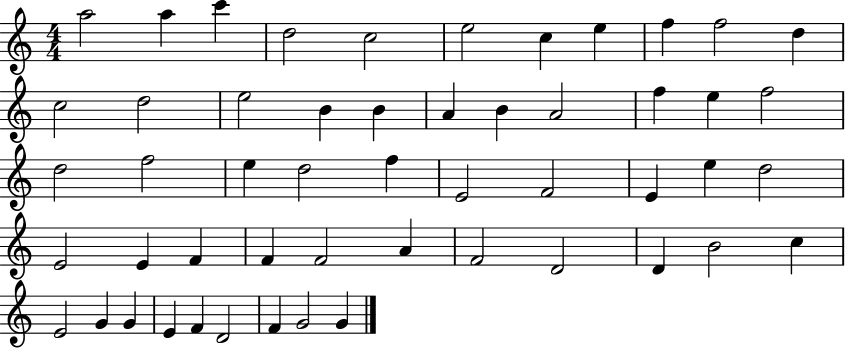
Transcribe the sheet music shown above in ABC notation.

X:1
T:
M:4/4
L:1/8
K:C
a4 a2 c'2 | d4 c4 | e4 c2 e2 | f2 f4 d2 |
c4 d4 | e4 B2 B2 | A2 B2 A4 | f2 e2 f4 |
d4 f4 | e2 d4 f2 | E4 F4 | E2 e2 d4 |
E4 E2 F2 | F2 F4 A2 | F4 D4 | D2 B4 c2 |
E4 G2 G2 | E2 F2 D4 | F2 G4 G2 |]